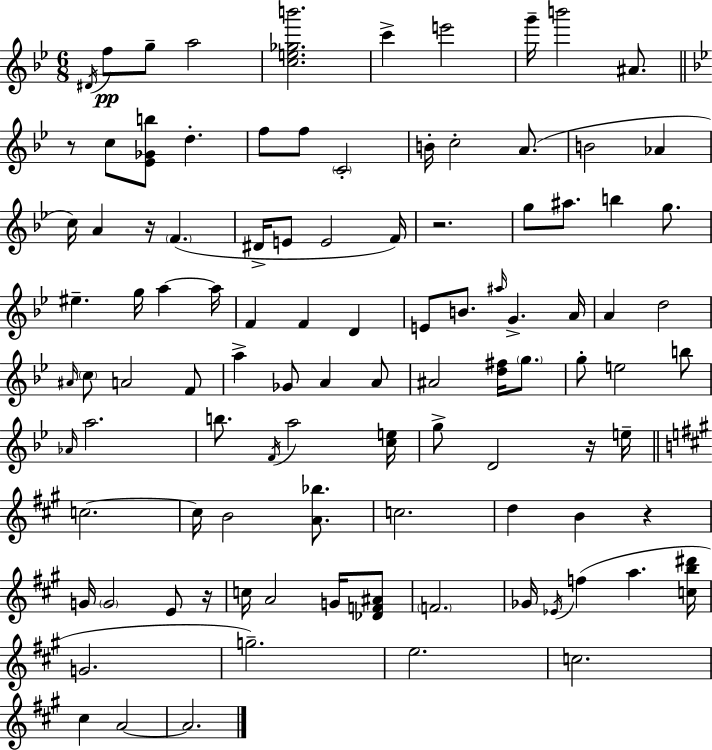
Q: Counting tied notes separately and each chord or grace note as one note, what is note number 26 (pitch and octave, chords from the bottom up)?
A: E4